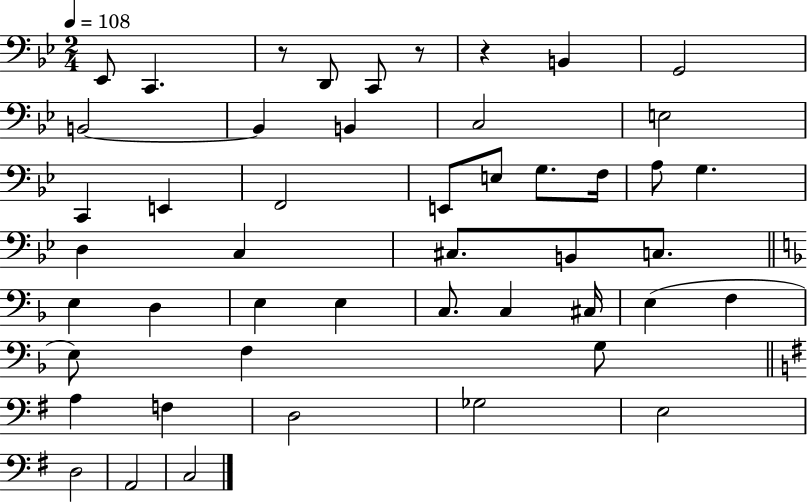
{
  \clef bass
  \numericTimeSignature
  \time 2/4
  \key bes \major
  \tempo 4 = 108
  ees,8 c,4. | r8 d,8 c,8 r8 | r4 b,4 | g,2 | \break b,2~ | b,4 b,4 | c2 | e2 | \break c,4 e,4 | f,2 | e,8 e8 g8. f16 | a8 g4. | \break d4 c4 | cis8. b,8 c8. | \bar "||" \break \key f \major e4 d4 | e4 e4 | c8. c4 cis16 | e4( f4 | \break e8) f4 g8 | \bar "||" \break \key g \major a4 f4 | d2 | ges2 | e2 | \break d2 | a,2 | c2 | \bar "|."
}